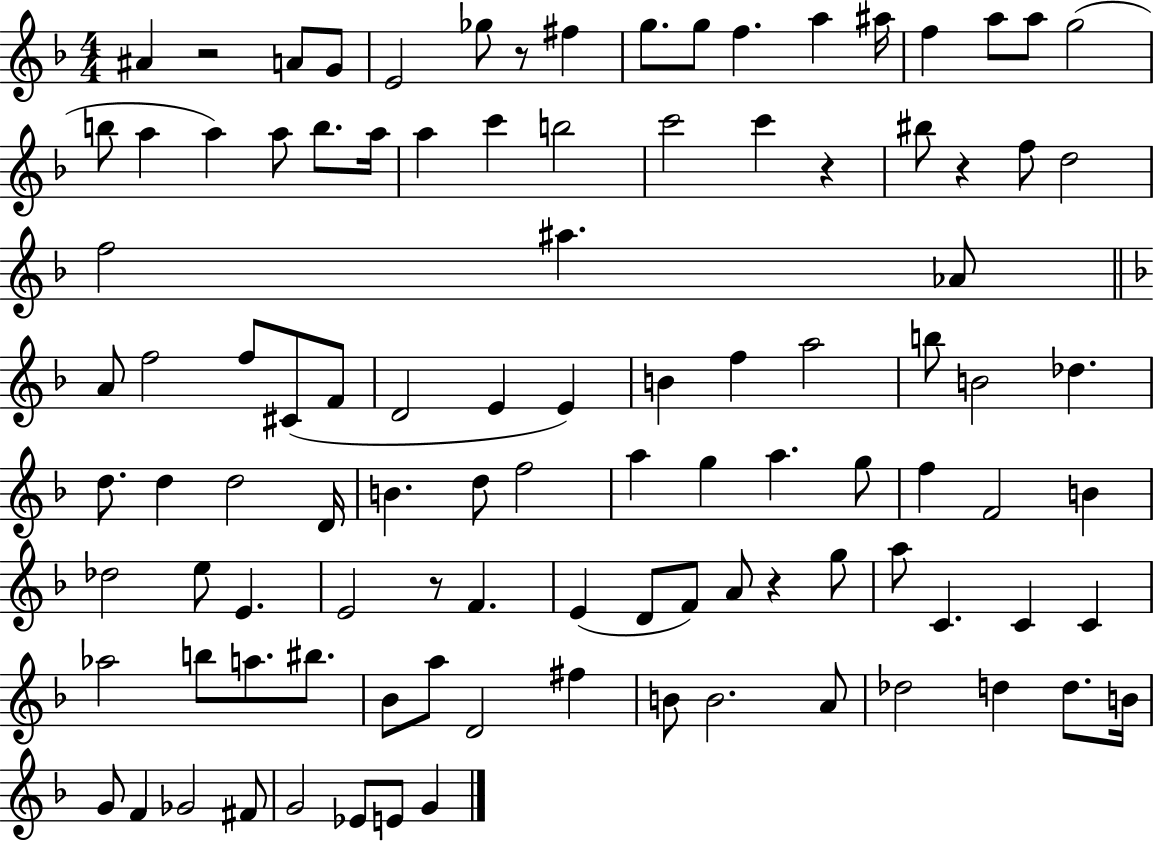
A#4/q R/h A4/e G4/e E4/h Gb5/e R/e F#5/q G5/e. G5/e F5/q. A5/q A#5/s F5/q A5/e A5/e G5/h B5/e A5/q A5/q A5/e B5/e. A5/s A5/q C6/q B5/h C6/h C6/q R/q B#5/e R/q F5/e D5/h F5/h A#5/q. Ab4/e A4/e F5/h F5/e C#4/e F4/e D4/h E4/q E4/q B4/q F5/q A5/h B5/e B4/h Db5/q. D5/e. D5/q D5/h D4/s B4/q. D5/e F5/h A5/q G5/q A5/q. G5/e F5/q F4/h B4/q Db5/h E5/e E4/q. E4/h R/e F4/q. E4/q D4/e F4/e A4/e R/q G5/e A5/e C4/q. C4/q C4/q Ab5/h B5/e A5/e. B#5/e. Bb4/e A5/e D4/h F#5/q B4/e B4/h. A4/e Db5/h D5/q D5/e. B4/s G4/e F4/q Gb4/h F#4/e G4/h Eb4/e E4/e G4/q